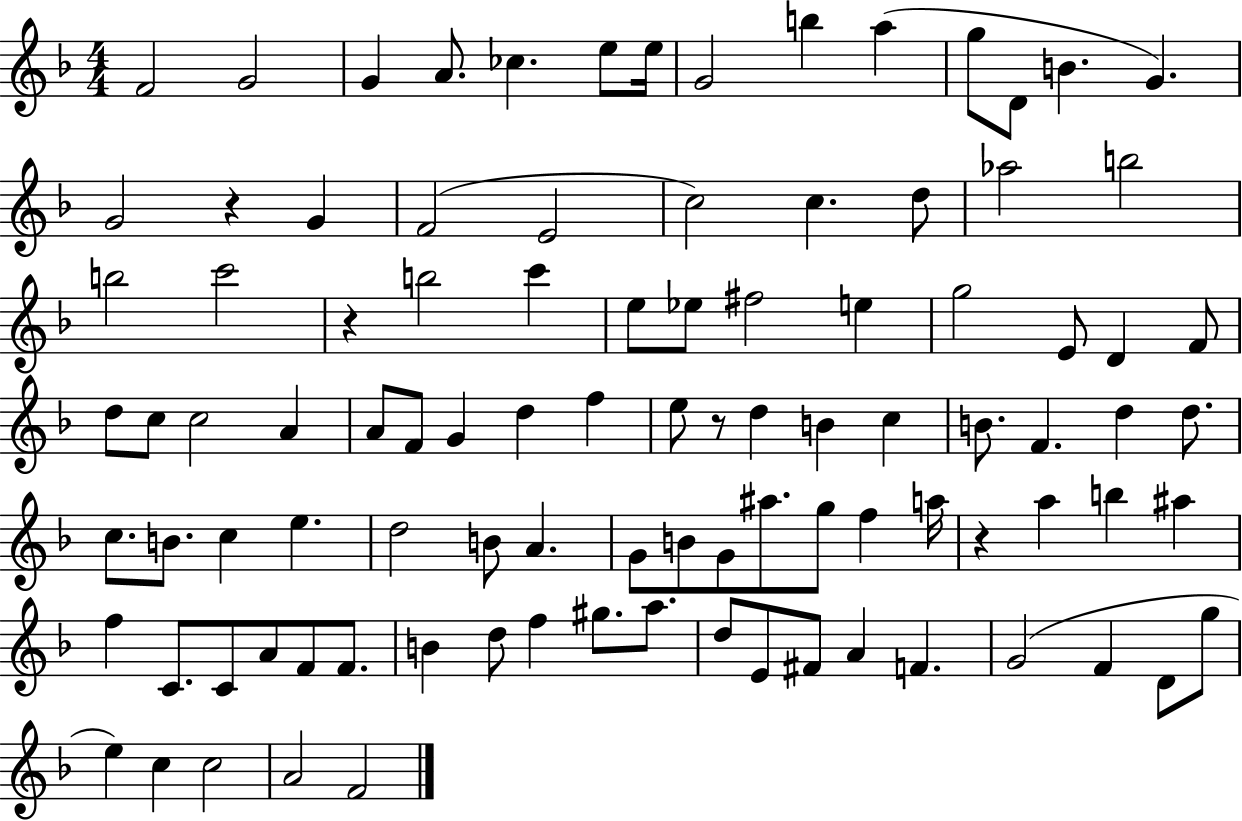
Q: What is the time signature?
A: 4/4